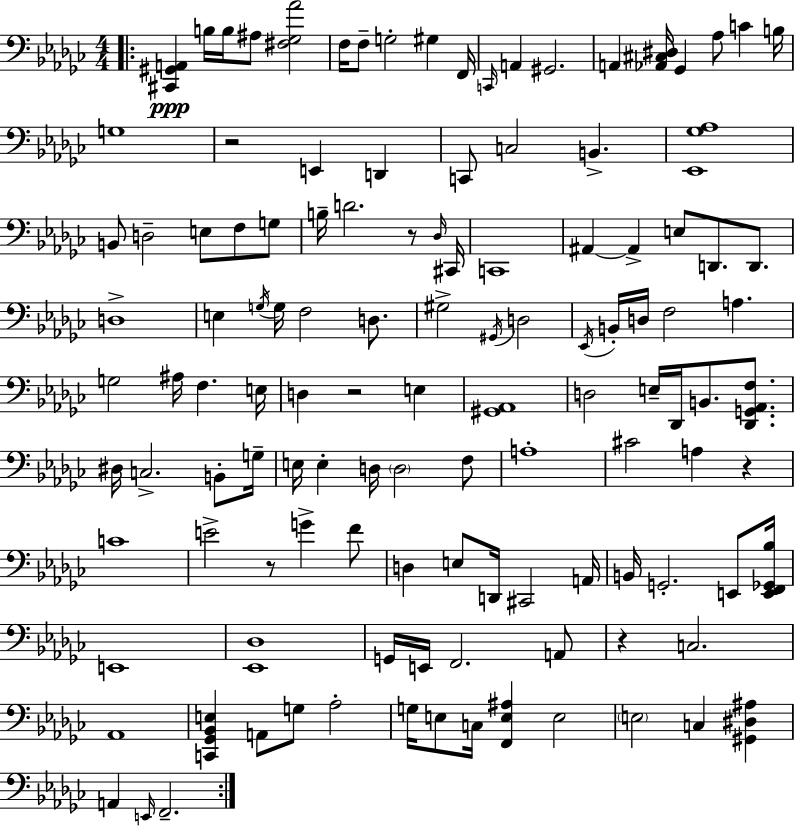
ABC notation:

X:1
T:
M:4/4
L:1/8
K:Ebm clef=bass
|: !ppp![^C,,^G,,=A,,]2 =B,/2 =B,/2 ^A, [^F,_G,_A]4 | F,/2 !tenuto!F, .=G,4 ^G,2 F,,/2 | {=C,,/2} =A,,2 ^G,,6 | =A,,2 [_A,,^C,^D,]/2 G,,2 _A, =C2 =B,/2 |
=G,8 | z4 =E,,2 =D,,2 | =C,, =C,4 !accent!=B,,3 | [E,,G,A,]8 |
=B,, !tenuto!=D,4 =E, F, =G, | !tenuto!=B,/2 =D6 z {_D,/2} ^C,,/2 | =C,,8 | ^A,,2- !accent!^A,,2 =E, =D,,3/2 =D,,3/2 |
!accent!=D,8 | =E,2 {/=G,/2} =G,/2 F,4 =D,3/2 | !accent!^G,4 {/^G,,/2} =D,4 | {/E,,/2} .=B,,/2 =D,/2 F,4 =A,3 |
=G,4 ^A,/2 F,3 =E,/2 | =D,2 z4 =E,2 | [^G,,A,,]8 | =D,4 !tenuto!=E,/2 _D,,/2 =B,,3/2 [_D,,=G,,A,,F,]3/2 |
^D,/2 !accent!=C,6 .=B,, !tenuto!=G,/2 | =E,/2 .=E,2 =D,/2 =D,4 F, | .=A,8 | ^C4 =A,2 z2 |
=C8 | !accent!=E4 z !accent!=G2 F | =D,2 =E, =D,,/2 ^C,,4 =A,,/2 | =B,,/2 .=G,,6 =E,, [=E,,F,,_G,,_B,]/2 |
=E,,8 | [E,,D,]8 | =G,,/2 =E,,/2 F,,6 =A,, | z2 =C,6 |
A,,8 | [=C,,G,,B,,=E,]2 =A,, =G, ._A,4 | =G,/2 =E, =C,/2 [F,,=E,^A,]2 =E,4 | =E,4 =C,2 [^G,,^D,^A,]2 |
=A,,2 {=E,,/2} !tenuto!F,,6 :|